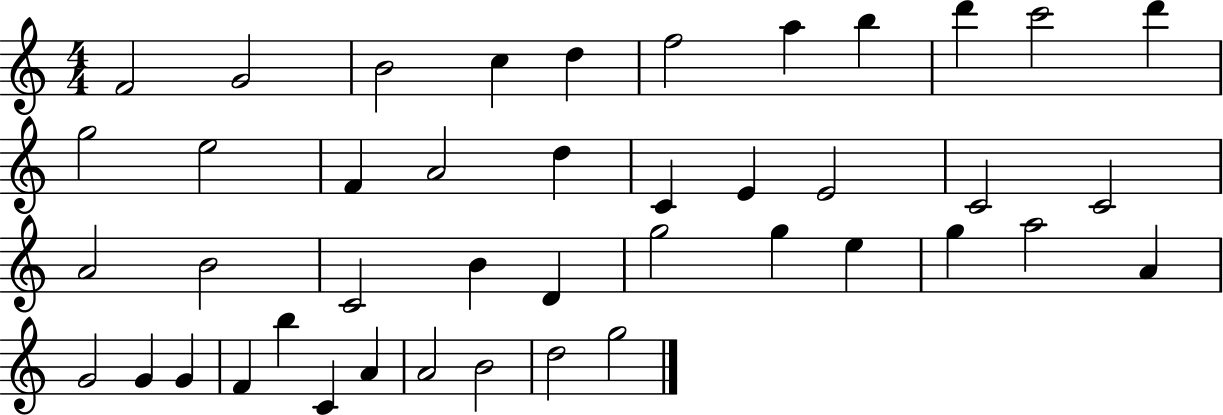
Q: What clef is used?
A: treble